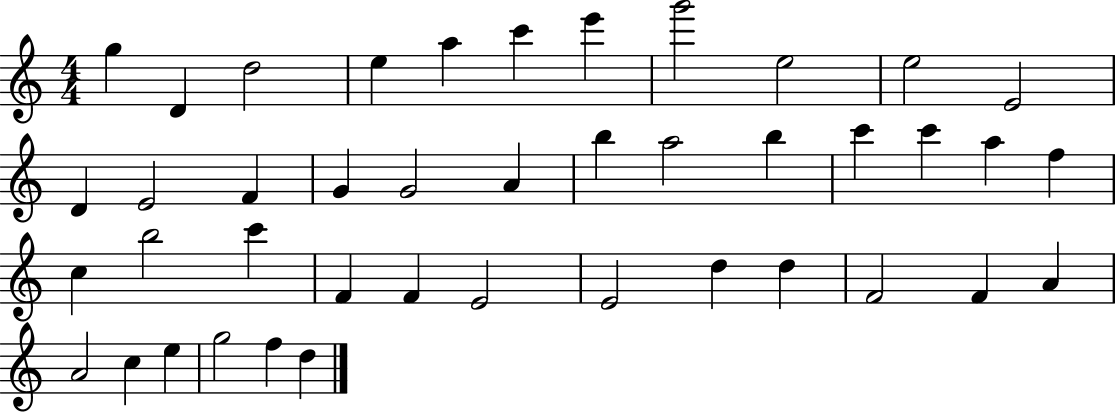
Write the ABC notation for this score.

X:1
T:
M:4/4
L:1/8
K:C
g2 D2 d4 | e2 a2 c'2 e'2 | g'4 e4 | e4 E4 |
D2 E4 F2 | G2 G4 A2 | b2 a4 b2 | c'2 c'2 a2 f2 |
c2 b4 c'2 | F2 F2 E4 | E4 d2 d2 | F4 F2 A2 |
A4 c2 e2 | g4 f2 d2 |]